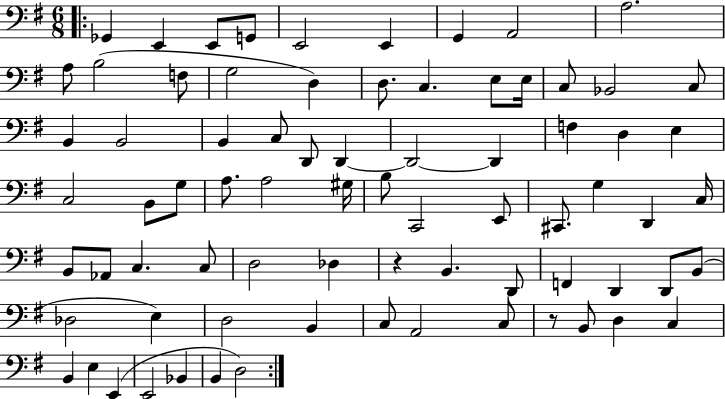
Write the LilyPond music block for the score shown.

{
  \clef bass
  \numericTimeSignature
  \time 6/8
  \key g \major
  \repeat volta 2 { \bar ".|:" ges,4 e,4 e,8 g,8 | e,2 e,4 | g,4 a,2 | a2. | \break a8 b2( f8 | g2 d4) | d8. c4. e8 e16 | c8 bes,2 c8 | \break b,4 b,2 | b,4 c8 d,8 d,4~ | d,2~ d,4 | f4 d4 e4 | \break c2 b,8 g8 | a8. a2 gis16 | b8 c,2 e,8 | cis,8. g4 d,4 c16 | \break b,8 aes,8 c4. c8 | d2 des4 | r4 b,4. d,8 | f,4 d,4 d,8 b,8( | \break des2 e4) | d2 b,4 | c8 a,2 c8 | r8 b,8 d4 c4 | \break b,4 e4 e,4( | e,2 bes,4 | b,4 d2) | }
}